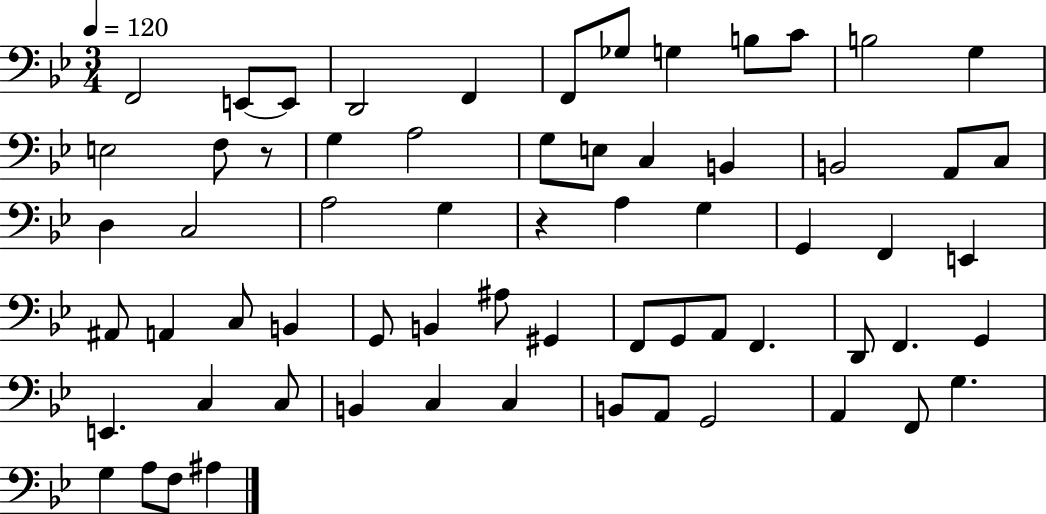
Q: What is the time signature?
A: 3/4